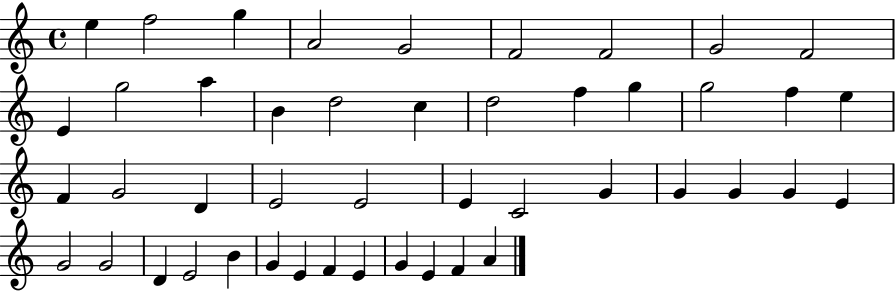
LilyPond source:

{
  \clef treble
  \time 4/4
  \defaultTimeSignature
  \key c \major
  e''4 f''2 g''4 | a'2 g'2 | f'2 f'2 | g'2 f'2 | \break e'4 g''2 a''4 | b'4 d''2 c''4 | d''2 f''4 g''4 | g''2 f''4 e''4 | \break f'4 g'2 d'4 | e'2 e'2 | e'4 c'2 g'4 | g'4 g'4 g'4 e'4 | \break g'2 g'2 | d'4 e'2 b'4 | g'4 e'4 f'4 e'4 | g'4 e'4 f'4 a'4 | \break \bar "|."
}